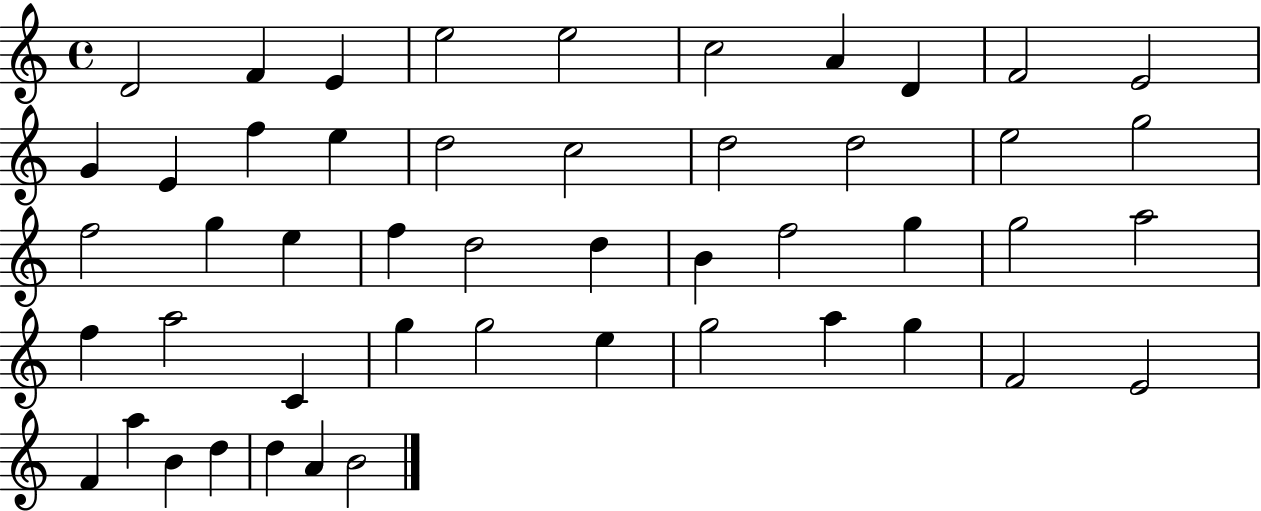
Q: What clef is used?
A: treble